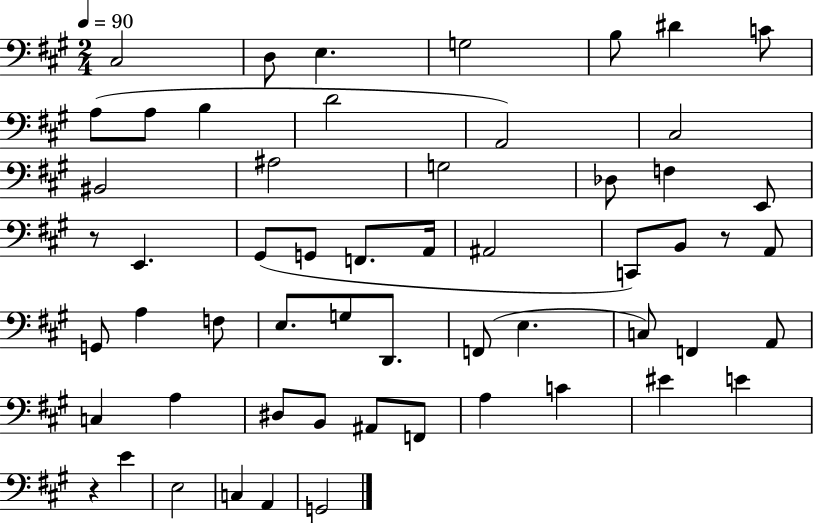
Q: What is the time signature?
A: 2/4